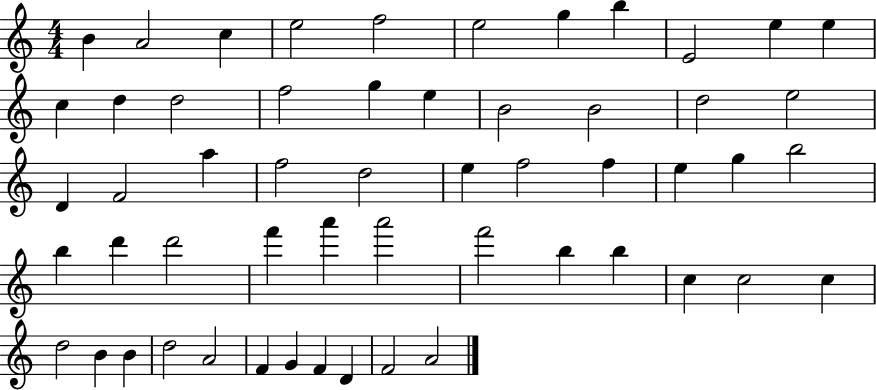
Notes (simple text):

B4/q A4/h C5/q E5/h F5/h E5/h G5/q B5/q E4/h E5/q E5/q C5/q D5/q D5/h F5/h G5/q E5/q B4/h B4/h D5/h E5/h D4/q F4/h A5/q F5/h D5/h E5/q F5/h F5/q E5/q G5/q B5/h B5/q D6/q D6/h F6/q A6/q A6/h F6/h B5/q B5/q C5/q C5/h C5/q D5/h B4/q B4/q D5/h A4/h F4/q G4/q F4/q D4/q F4/h A4/h